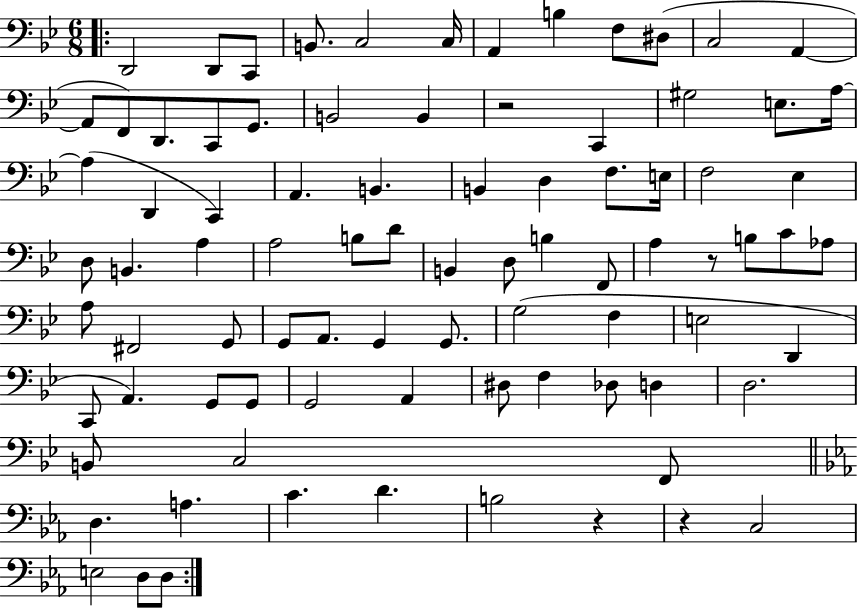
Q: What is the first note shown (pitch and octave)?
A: D2